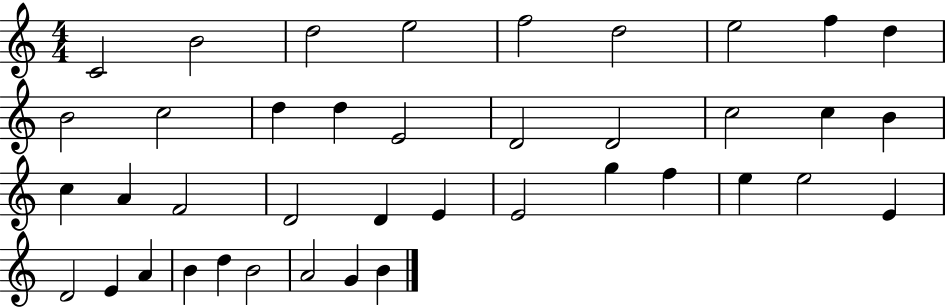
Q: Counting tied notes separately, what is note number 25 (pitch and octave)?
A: E4